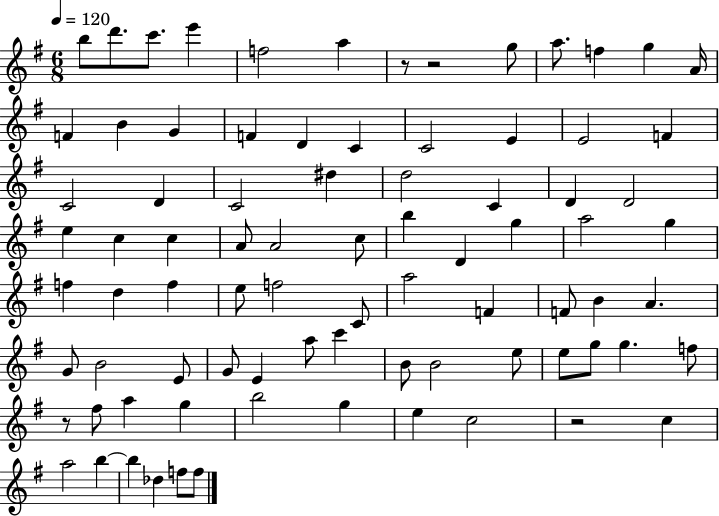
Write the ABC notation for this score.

X:1
T:
M:6/8
L:1/8
Q:1/4=120
K:G
b d'3/2 c'3/2 e'2 | =f4 a2 | z z4 g | a3/2 =f2 g2 A/2 |
=F2 B2 G2 | =F2 D2 C2 | C4 E2 | E4 =F2 |
C4 D2 | C4 ^d2 | d4 C2 | D2 D4 |
e2 c2 c2 | A A4 c | b2 D2 g2 | a4 g2 |
=f2 d2 =f2 | e =f4 C | a4 =F2 | =F B2 A3 |
G B4 E | G E2 a c'2 | B B4 e | e g g3 =f |
z f a2 g2 | b4 g2 | e2 c4 | z4 c2 |
a4 b2- | b2 _d2 =f =f |]